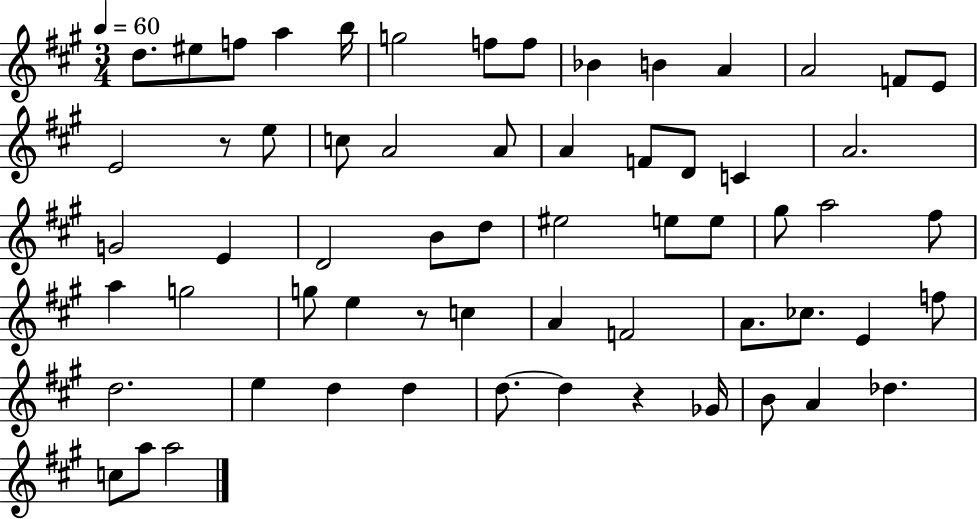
D5/e. E#5/e F5/e A5/q B5/s G5/h F5/e F5/e Bb4/q B4/q A4/q A4/h F4/e E4/e E4/h R/e E5/e C5/e A4/h A4/e A4/q F4/e D4/e C4/q A4/h. G4/h E4/q D4/h B4/e D5/e E#5/h E5/e E5/e G#5/e A5/h F#5/e A5/q G5/h G5/e E5/q R/e C5/q A4/q F4/h A4/e. Cb5/e. E4/q F5/e D5/h. E5/q D5/q D5/q D5/e. D5/q R/q Gb4/s B4/e A4/q Db5/q. C5/e A5/e A5/h